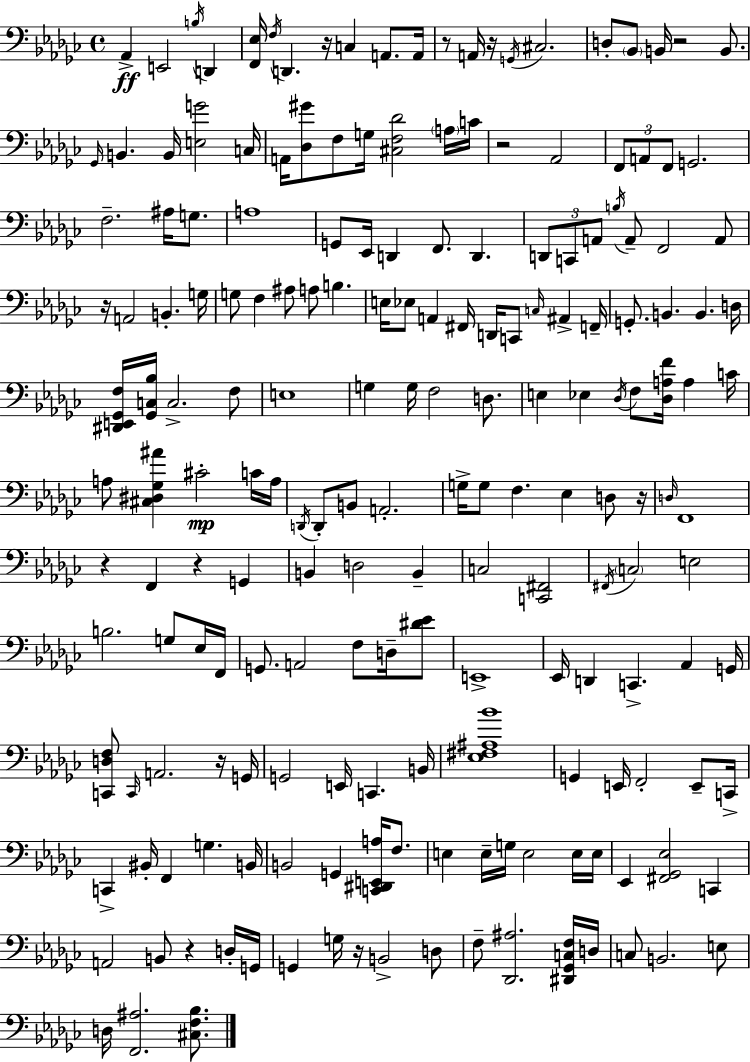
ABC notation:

X:1
T:
M:C
L:1/8
K:Ebm clef=bass
!ff!!accent!A,,2 =E,,4 {/=B,/2} =D,,2 | [F,,E,]/2 {/F,/2} =D,,3 z/2 =C,2 =A,,3/2 =A,,/2 | z =A,,/2 z/2 {/=G,,/2} ^C,6 | .=D, B,, =B,,/2 z4 =B,,3/2 |
{G,,/2} =B,,3 =B,,/2 [=E,=G]4 =C,/2 | =A,,/2 [D,^G] F, =G,/2 [^C,F,D]4 =A,/2 =C/2 | z4 A,,4 | (3F,, =A,, F,, =G,,6 |
!tenuto!F,6 ^A,/2 =G,3/2 | =A,8 | =G,, E,,/2 =D,,2 F,,3/2 =D,,3 | (3=D,, =C,, =A,, {/=B,/2} !tenuto!=A,, F,,4 =A,, |
z/2 =A,,4 .=B,,3 =G,/2 | =G, F,2 ^A, =A, =B,3 | =E,/2 _E, =A,,2 ^F,,/2 =D,,/2 =C,, {=C,/2} !accent!^A,,2 !tenuto!=F,,/2 | .=G,,3/2 =B,,3 =B,,3 =D,/2 |
[^D,,=E,,G,,F,]/2 [G,,=C,B,]/2 !accent!=C,6 F, | =E,8 | =G,2 =G,/2 F,4 =D,3/2 | =E,2 _E,2 {/D,/2} F, [D,=A,F]/2 =A,2 =C/2 |
=A, [^C,^D,G,^A]2 !mp!.^C4 =C/2 =A,/2 | {/=D,,/2} .=D,, =B,, .=A,,6 | !accent!=G,/2 =G, F,3 E,2 =D, z/2 | {=D,/2} F,,8 |
z2 F,,2 z2 =G,,2 | =B,,2 =D,4 !tenuto!=B,,2 | =C,4 [=C,,^F,,]4 | {/^F,,/2} =C,4 =E,4 |
=B,6 =G, E,/2 F,,/2 | =G,,3/2 =A,,4 F, !tenuto!=D,/2 [^DE] | !accent!=E,,8 | E,,/2 =D,,2 !accent!=C,,3 A,,2 =G,,/2 |
[=C,,=D,F,] {=C,,/2} =A,,6 z/2 =G,,/2 | =G,,4 =E,,/2 =C,,3 =B,,/2 | [E,^F,^A,B]8 | =G,,2 =E,,/2 .F,,4 !tenuto!=E,, !accent!=C,,/2 |
!accent!=C,,2 .^B,,/2 F,,2 =G,3 =B,,/2 | =B,,4 =G,,2 [=C,,^D,,=E,,=A,]/2 F,3/2 | =E,2 !tenuto!=E,/2 =G,/2 =E,4 =E,/2 =E,/2 | E,,2 [^F,,G,,E,]4 =C,,2 |
=A,,4 =B,, z2 .=D,/2 =G,,/2 | =G,,2 =G,/2 z/2 !accent!=B,,4 =D, | !tenuto!F, [D,,^A,]6 [^D,,G,,=C,F,]/2 =D,/2 | =C, =B,,6 =E, |
=D,/2 [F,,^A,]6 [^C,F,B,]3/2 |]